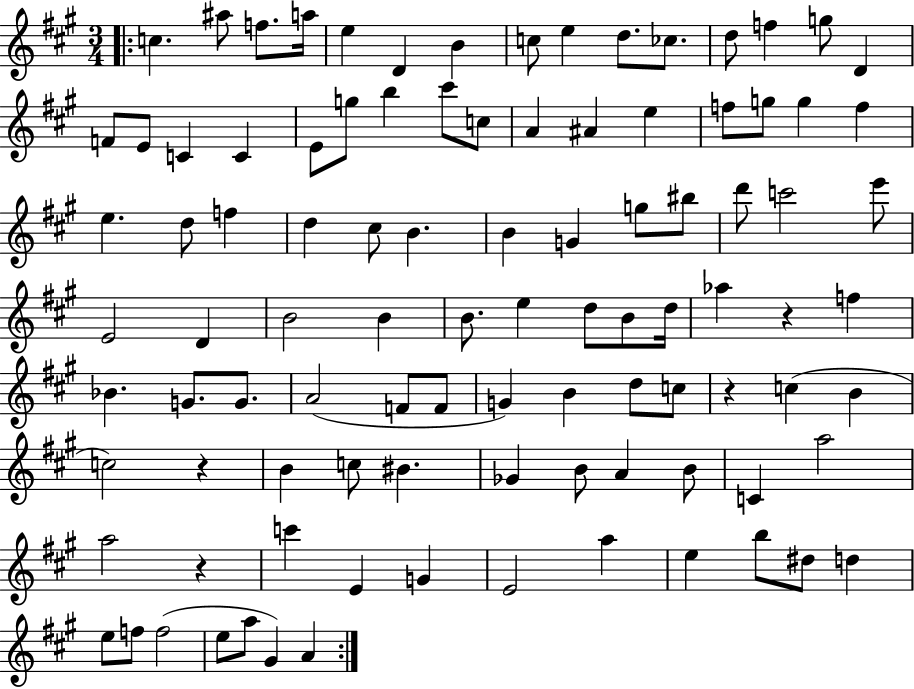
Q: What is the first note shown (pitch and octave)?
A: C5